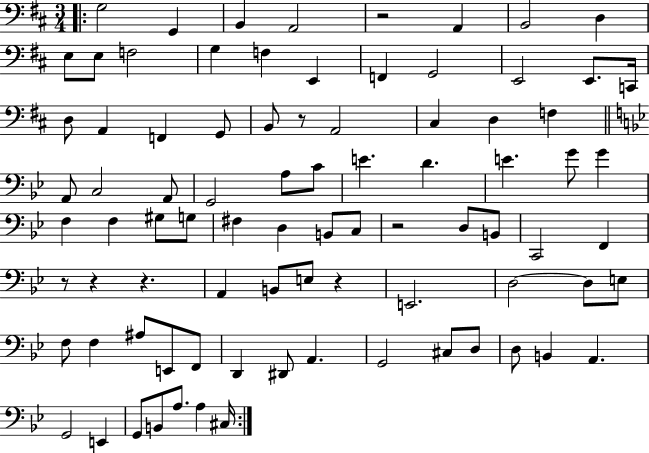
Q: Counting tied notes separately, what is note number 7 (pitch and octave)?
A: D3